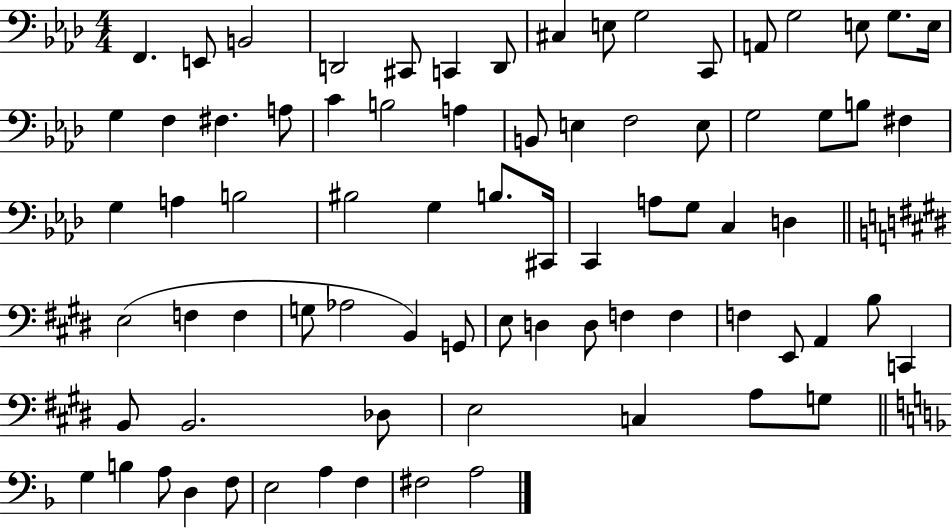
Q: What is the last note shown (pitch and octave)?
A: A3